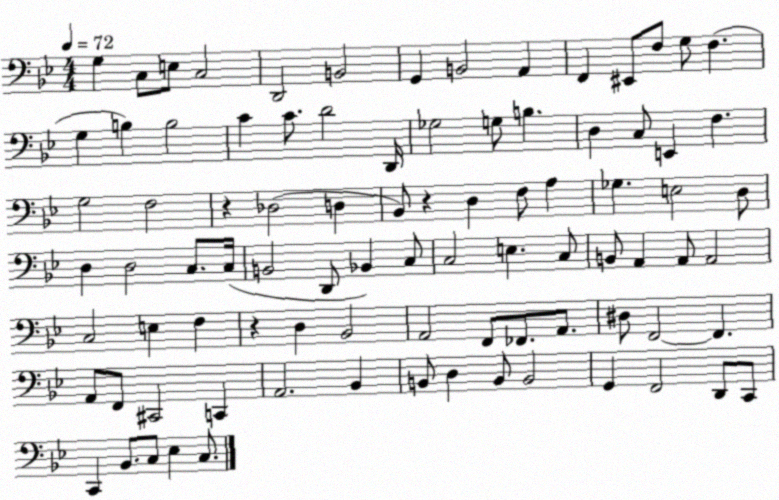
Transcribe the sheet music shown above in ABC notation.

X:1
T:
M:4/4
L:1/8
Q:1/4=72
K:Bb clef=bass
G,2 C, =E, C,4 | D,,4 =B,,4 | G,,2 =B,,4 A,,2 | F,,2 ^E,, F, G, (F,3 |
G,2 =B,2) =B,4 | C2 C3/2 D4 D,,/2 | _G,4 =G, =B,3 | D,2 C, =E,,2 F,3 |
G,4 F,4 | z2 (_D,4 =D,2 | B,,) z2 D,2 F, A,2 | _G,3 =E,4 D, |
D,2 D,4 C,3/2 (C,/2 | =B,,4 D,, _B,,2) C, | C,4 =E,3 C, | =B,, A,,2 A,, A,,4 |
C,4 =E,2 F,2 | z2 D,2 B,,4 | A,,4 F,, _F,,3/2 A,,3/2 | ^D, F,,4- F,,3 |
A,, F,, ^C,,4 =C,,2 | A,,6 B,,2 | =B,, D,2 =B,, =B,,4 | G,,2 F,,4 D,, C,, |
C,,2 B,,3/2 C, E,2 C,3/2 |]